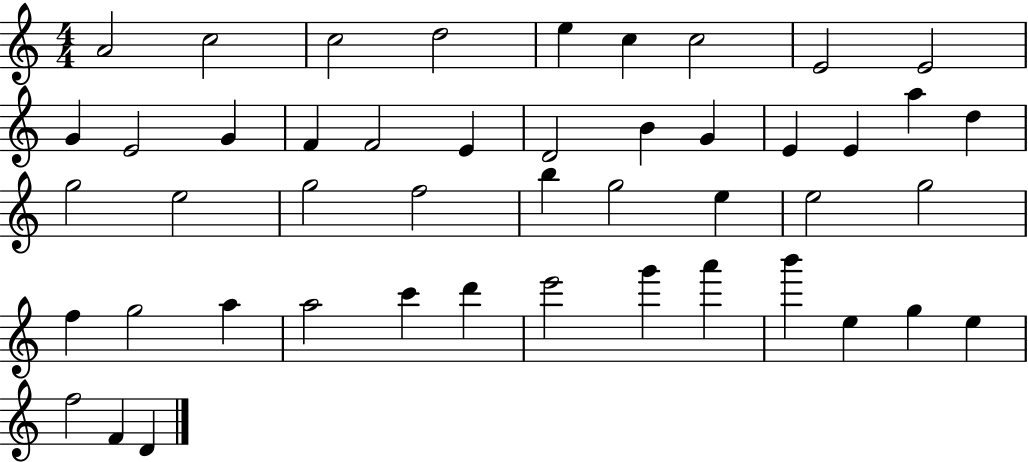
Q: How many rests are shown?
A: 0